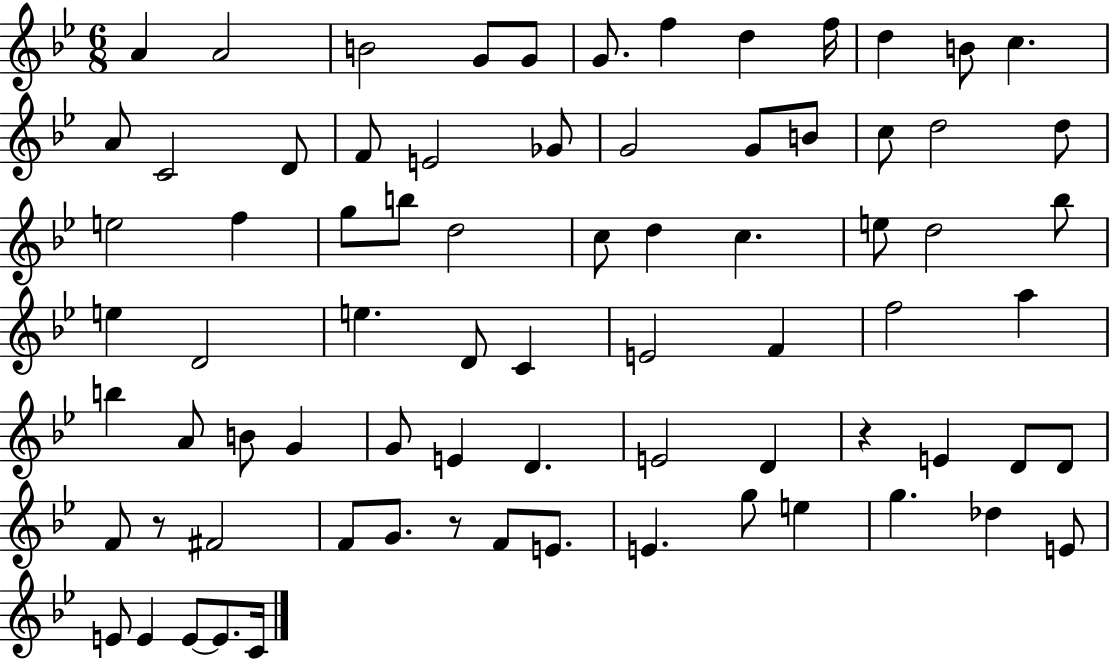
{
  \clef treble
  \numericTimeSignature
  \time 6/8
  \key bes \major
  a'4 a'2 | b'2 g'8 g'8 | g'8. f''4 d''4 f''16 | d''4 b'8 c''4. | \break a'8 c'2 d'8 | f'8 e'2 ges'8 | g'2 g'8 b'8 | c''8 d''2 d''8 | \break e''2 f''4 | g''8 b''8 d''2 | c''8 d''4 c''4. | e''8 d''2 bes''8 | \break e''4 d'2 | e''4. d'8 c'4 | e'2 f'4 | f''2 a''4 | \break b''4 a'8 b'8 g'4 | g'8 e'4 d'4. | e'2 d'4 | r4 e'4 d'8 d'8 | \break f'8 r8 fis'2 | f'8 g'8. r8 f'8 e'8. | e'4. g''8 e''4 | g''4. des''4 e'8 | \break e'8 e'4 e'8~ e'8. c'16 | \bar "|."
}